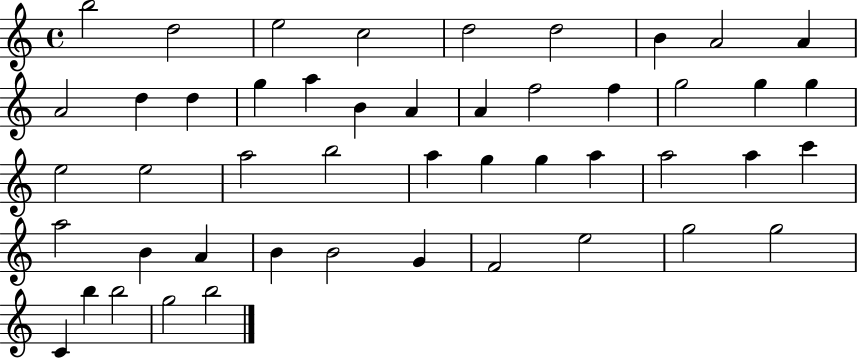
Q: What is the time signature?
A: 4/4